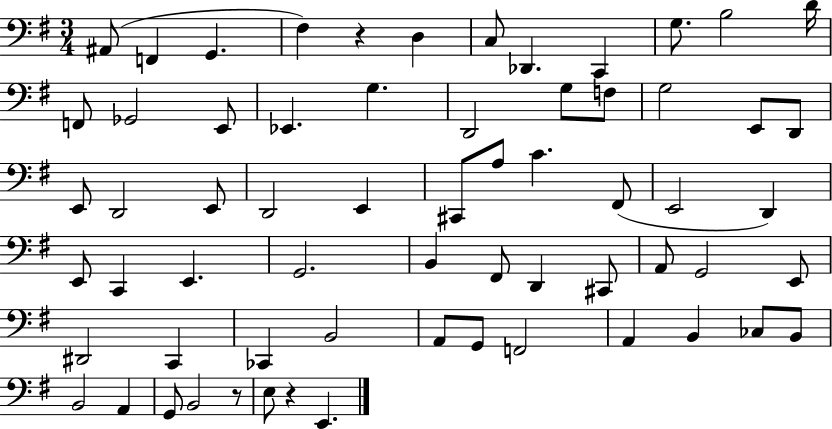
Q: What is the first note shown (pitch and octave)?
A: A#2